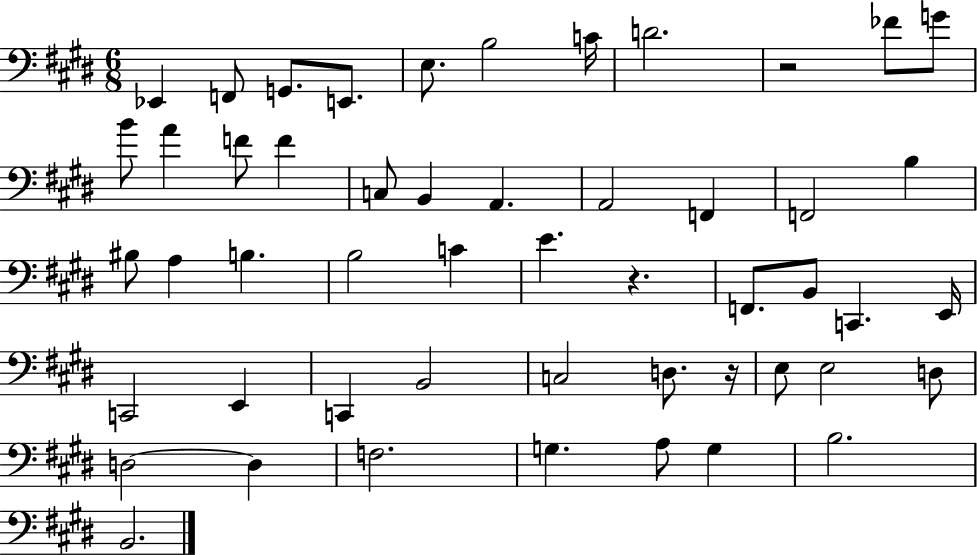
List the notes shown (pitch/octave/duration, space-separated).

Eb2/q F2/e G2/e. E2/e. E3/e. B3/h C4/s D4/h. R/h Fb4/e G4/e B4/e A4/q F4/e F4/q C3/e B2/q A2/q. A2/h F2/q F2/h B3/q B#3/e A3/q B3/q. B3/h C4/q E4/q. R/q. F2/e. B2/e C2/q. E2/s C2/h E2/q C2/q B2/h C3/h D3/e. R/s E3/e E3/h D3/e D3/h D3/q F3/h. G3/q. A3/e G3/q B3/h. B2/h.